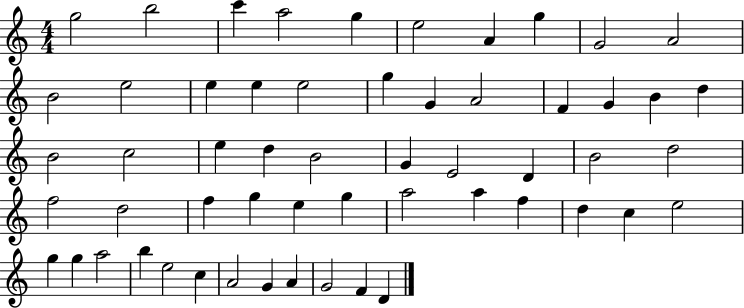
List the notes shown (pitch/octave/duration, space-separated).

G5/h B5/h C6/q A5/h G5/q E5/h A4/q G5/q G4/h A4/h B4/h E5/h E5/q E5/q E5/h G5/q G4/q A4/h F4/q G4/q B4/q D5/q B4/h C5/h E5/q D5/q B4/h G4/q E4/h D4/q B4/h D5/h F5/h D5/h F5/q G5/q E5/q G5/q A5/h A5/q F5/q D5/q C5/q E5/h G5/q G5/q A5/h B5/q E5/h C5/q A4/h G4/q A4/q G4/h F4/q D4/q